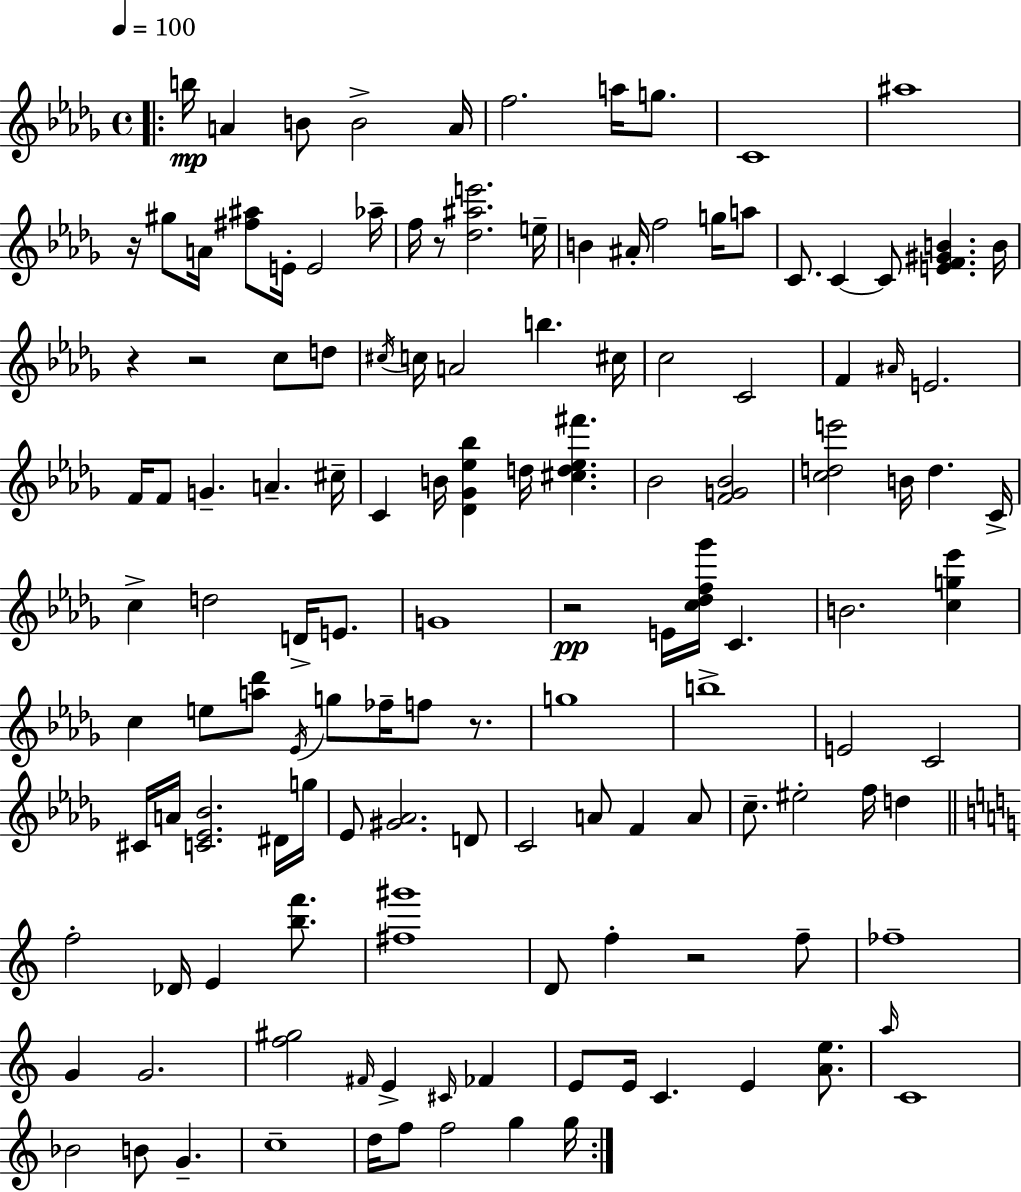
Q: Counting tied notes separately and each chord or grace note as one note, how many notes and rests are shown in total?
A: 133